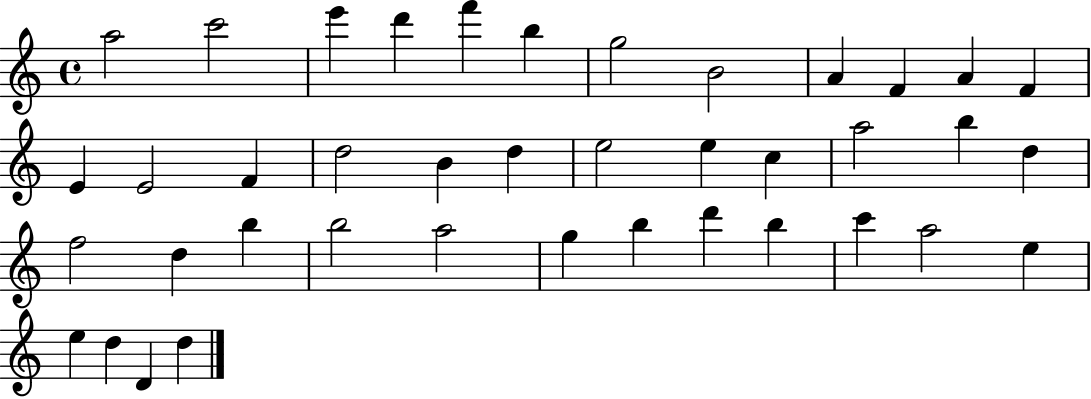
{
  \clef treble
  \time 4/4
  \defaultTimeSignature
  \key c \major
  a''2 c'''2 | e'''4 d'''4 f'''4 b''4 | g''2 b'2 | a'4 f'4 a'4 f'4 | \break e'4 e'2 f'4 | d''2 b'4 d''4 | e''2 e''4 c''4 | a''2 b''4 d''4 | \break f''2 d''4 b''4 | b''2 a''2 | g''4 b''4 d'''4 b''4 | c'''4 a''2 e''4 | \break e''4 d''4 d'4 d''4 | \bar "|."
}